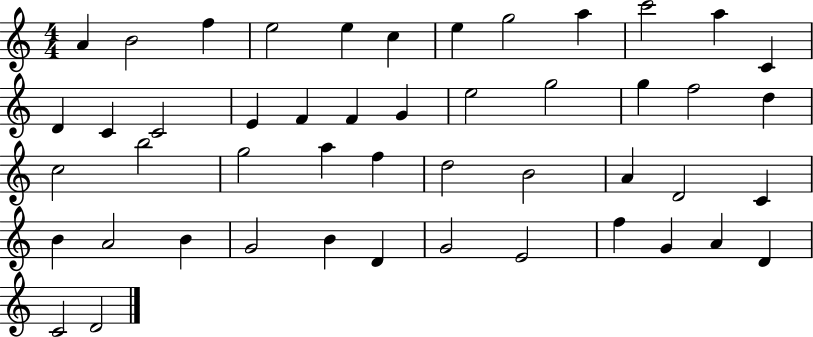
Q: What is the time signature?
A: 4/4